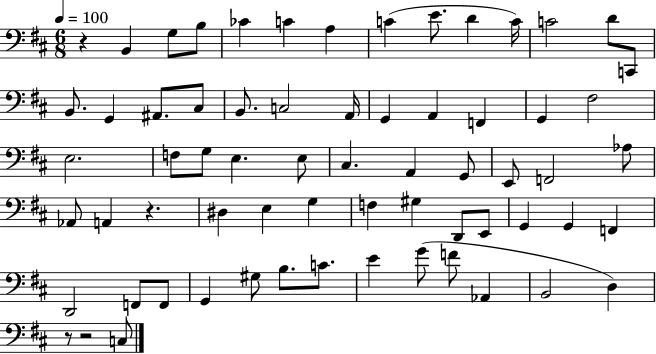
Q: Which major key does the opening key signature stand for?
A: D major